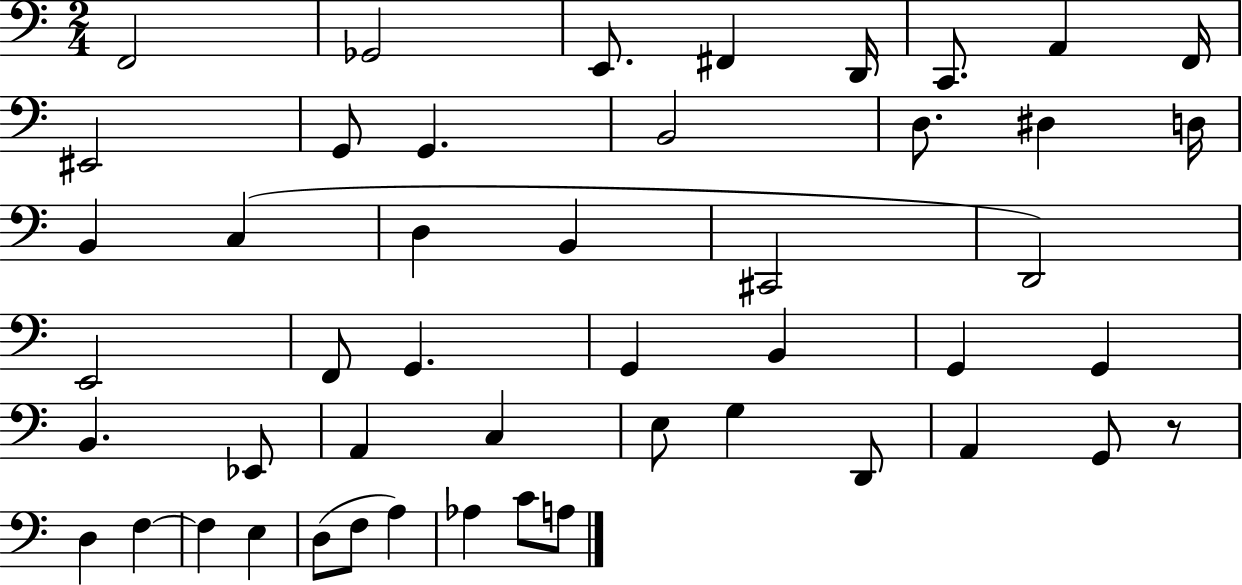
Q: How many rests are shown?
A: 1